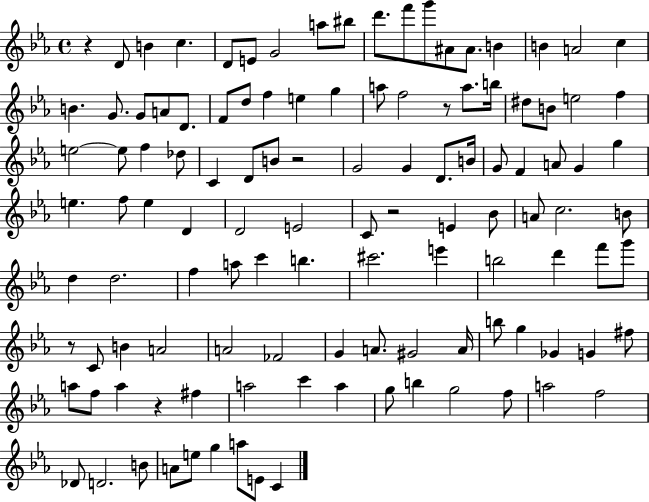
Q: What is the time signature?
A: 4/4